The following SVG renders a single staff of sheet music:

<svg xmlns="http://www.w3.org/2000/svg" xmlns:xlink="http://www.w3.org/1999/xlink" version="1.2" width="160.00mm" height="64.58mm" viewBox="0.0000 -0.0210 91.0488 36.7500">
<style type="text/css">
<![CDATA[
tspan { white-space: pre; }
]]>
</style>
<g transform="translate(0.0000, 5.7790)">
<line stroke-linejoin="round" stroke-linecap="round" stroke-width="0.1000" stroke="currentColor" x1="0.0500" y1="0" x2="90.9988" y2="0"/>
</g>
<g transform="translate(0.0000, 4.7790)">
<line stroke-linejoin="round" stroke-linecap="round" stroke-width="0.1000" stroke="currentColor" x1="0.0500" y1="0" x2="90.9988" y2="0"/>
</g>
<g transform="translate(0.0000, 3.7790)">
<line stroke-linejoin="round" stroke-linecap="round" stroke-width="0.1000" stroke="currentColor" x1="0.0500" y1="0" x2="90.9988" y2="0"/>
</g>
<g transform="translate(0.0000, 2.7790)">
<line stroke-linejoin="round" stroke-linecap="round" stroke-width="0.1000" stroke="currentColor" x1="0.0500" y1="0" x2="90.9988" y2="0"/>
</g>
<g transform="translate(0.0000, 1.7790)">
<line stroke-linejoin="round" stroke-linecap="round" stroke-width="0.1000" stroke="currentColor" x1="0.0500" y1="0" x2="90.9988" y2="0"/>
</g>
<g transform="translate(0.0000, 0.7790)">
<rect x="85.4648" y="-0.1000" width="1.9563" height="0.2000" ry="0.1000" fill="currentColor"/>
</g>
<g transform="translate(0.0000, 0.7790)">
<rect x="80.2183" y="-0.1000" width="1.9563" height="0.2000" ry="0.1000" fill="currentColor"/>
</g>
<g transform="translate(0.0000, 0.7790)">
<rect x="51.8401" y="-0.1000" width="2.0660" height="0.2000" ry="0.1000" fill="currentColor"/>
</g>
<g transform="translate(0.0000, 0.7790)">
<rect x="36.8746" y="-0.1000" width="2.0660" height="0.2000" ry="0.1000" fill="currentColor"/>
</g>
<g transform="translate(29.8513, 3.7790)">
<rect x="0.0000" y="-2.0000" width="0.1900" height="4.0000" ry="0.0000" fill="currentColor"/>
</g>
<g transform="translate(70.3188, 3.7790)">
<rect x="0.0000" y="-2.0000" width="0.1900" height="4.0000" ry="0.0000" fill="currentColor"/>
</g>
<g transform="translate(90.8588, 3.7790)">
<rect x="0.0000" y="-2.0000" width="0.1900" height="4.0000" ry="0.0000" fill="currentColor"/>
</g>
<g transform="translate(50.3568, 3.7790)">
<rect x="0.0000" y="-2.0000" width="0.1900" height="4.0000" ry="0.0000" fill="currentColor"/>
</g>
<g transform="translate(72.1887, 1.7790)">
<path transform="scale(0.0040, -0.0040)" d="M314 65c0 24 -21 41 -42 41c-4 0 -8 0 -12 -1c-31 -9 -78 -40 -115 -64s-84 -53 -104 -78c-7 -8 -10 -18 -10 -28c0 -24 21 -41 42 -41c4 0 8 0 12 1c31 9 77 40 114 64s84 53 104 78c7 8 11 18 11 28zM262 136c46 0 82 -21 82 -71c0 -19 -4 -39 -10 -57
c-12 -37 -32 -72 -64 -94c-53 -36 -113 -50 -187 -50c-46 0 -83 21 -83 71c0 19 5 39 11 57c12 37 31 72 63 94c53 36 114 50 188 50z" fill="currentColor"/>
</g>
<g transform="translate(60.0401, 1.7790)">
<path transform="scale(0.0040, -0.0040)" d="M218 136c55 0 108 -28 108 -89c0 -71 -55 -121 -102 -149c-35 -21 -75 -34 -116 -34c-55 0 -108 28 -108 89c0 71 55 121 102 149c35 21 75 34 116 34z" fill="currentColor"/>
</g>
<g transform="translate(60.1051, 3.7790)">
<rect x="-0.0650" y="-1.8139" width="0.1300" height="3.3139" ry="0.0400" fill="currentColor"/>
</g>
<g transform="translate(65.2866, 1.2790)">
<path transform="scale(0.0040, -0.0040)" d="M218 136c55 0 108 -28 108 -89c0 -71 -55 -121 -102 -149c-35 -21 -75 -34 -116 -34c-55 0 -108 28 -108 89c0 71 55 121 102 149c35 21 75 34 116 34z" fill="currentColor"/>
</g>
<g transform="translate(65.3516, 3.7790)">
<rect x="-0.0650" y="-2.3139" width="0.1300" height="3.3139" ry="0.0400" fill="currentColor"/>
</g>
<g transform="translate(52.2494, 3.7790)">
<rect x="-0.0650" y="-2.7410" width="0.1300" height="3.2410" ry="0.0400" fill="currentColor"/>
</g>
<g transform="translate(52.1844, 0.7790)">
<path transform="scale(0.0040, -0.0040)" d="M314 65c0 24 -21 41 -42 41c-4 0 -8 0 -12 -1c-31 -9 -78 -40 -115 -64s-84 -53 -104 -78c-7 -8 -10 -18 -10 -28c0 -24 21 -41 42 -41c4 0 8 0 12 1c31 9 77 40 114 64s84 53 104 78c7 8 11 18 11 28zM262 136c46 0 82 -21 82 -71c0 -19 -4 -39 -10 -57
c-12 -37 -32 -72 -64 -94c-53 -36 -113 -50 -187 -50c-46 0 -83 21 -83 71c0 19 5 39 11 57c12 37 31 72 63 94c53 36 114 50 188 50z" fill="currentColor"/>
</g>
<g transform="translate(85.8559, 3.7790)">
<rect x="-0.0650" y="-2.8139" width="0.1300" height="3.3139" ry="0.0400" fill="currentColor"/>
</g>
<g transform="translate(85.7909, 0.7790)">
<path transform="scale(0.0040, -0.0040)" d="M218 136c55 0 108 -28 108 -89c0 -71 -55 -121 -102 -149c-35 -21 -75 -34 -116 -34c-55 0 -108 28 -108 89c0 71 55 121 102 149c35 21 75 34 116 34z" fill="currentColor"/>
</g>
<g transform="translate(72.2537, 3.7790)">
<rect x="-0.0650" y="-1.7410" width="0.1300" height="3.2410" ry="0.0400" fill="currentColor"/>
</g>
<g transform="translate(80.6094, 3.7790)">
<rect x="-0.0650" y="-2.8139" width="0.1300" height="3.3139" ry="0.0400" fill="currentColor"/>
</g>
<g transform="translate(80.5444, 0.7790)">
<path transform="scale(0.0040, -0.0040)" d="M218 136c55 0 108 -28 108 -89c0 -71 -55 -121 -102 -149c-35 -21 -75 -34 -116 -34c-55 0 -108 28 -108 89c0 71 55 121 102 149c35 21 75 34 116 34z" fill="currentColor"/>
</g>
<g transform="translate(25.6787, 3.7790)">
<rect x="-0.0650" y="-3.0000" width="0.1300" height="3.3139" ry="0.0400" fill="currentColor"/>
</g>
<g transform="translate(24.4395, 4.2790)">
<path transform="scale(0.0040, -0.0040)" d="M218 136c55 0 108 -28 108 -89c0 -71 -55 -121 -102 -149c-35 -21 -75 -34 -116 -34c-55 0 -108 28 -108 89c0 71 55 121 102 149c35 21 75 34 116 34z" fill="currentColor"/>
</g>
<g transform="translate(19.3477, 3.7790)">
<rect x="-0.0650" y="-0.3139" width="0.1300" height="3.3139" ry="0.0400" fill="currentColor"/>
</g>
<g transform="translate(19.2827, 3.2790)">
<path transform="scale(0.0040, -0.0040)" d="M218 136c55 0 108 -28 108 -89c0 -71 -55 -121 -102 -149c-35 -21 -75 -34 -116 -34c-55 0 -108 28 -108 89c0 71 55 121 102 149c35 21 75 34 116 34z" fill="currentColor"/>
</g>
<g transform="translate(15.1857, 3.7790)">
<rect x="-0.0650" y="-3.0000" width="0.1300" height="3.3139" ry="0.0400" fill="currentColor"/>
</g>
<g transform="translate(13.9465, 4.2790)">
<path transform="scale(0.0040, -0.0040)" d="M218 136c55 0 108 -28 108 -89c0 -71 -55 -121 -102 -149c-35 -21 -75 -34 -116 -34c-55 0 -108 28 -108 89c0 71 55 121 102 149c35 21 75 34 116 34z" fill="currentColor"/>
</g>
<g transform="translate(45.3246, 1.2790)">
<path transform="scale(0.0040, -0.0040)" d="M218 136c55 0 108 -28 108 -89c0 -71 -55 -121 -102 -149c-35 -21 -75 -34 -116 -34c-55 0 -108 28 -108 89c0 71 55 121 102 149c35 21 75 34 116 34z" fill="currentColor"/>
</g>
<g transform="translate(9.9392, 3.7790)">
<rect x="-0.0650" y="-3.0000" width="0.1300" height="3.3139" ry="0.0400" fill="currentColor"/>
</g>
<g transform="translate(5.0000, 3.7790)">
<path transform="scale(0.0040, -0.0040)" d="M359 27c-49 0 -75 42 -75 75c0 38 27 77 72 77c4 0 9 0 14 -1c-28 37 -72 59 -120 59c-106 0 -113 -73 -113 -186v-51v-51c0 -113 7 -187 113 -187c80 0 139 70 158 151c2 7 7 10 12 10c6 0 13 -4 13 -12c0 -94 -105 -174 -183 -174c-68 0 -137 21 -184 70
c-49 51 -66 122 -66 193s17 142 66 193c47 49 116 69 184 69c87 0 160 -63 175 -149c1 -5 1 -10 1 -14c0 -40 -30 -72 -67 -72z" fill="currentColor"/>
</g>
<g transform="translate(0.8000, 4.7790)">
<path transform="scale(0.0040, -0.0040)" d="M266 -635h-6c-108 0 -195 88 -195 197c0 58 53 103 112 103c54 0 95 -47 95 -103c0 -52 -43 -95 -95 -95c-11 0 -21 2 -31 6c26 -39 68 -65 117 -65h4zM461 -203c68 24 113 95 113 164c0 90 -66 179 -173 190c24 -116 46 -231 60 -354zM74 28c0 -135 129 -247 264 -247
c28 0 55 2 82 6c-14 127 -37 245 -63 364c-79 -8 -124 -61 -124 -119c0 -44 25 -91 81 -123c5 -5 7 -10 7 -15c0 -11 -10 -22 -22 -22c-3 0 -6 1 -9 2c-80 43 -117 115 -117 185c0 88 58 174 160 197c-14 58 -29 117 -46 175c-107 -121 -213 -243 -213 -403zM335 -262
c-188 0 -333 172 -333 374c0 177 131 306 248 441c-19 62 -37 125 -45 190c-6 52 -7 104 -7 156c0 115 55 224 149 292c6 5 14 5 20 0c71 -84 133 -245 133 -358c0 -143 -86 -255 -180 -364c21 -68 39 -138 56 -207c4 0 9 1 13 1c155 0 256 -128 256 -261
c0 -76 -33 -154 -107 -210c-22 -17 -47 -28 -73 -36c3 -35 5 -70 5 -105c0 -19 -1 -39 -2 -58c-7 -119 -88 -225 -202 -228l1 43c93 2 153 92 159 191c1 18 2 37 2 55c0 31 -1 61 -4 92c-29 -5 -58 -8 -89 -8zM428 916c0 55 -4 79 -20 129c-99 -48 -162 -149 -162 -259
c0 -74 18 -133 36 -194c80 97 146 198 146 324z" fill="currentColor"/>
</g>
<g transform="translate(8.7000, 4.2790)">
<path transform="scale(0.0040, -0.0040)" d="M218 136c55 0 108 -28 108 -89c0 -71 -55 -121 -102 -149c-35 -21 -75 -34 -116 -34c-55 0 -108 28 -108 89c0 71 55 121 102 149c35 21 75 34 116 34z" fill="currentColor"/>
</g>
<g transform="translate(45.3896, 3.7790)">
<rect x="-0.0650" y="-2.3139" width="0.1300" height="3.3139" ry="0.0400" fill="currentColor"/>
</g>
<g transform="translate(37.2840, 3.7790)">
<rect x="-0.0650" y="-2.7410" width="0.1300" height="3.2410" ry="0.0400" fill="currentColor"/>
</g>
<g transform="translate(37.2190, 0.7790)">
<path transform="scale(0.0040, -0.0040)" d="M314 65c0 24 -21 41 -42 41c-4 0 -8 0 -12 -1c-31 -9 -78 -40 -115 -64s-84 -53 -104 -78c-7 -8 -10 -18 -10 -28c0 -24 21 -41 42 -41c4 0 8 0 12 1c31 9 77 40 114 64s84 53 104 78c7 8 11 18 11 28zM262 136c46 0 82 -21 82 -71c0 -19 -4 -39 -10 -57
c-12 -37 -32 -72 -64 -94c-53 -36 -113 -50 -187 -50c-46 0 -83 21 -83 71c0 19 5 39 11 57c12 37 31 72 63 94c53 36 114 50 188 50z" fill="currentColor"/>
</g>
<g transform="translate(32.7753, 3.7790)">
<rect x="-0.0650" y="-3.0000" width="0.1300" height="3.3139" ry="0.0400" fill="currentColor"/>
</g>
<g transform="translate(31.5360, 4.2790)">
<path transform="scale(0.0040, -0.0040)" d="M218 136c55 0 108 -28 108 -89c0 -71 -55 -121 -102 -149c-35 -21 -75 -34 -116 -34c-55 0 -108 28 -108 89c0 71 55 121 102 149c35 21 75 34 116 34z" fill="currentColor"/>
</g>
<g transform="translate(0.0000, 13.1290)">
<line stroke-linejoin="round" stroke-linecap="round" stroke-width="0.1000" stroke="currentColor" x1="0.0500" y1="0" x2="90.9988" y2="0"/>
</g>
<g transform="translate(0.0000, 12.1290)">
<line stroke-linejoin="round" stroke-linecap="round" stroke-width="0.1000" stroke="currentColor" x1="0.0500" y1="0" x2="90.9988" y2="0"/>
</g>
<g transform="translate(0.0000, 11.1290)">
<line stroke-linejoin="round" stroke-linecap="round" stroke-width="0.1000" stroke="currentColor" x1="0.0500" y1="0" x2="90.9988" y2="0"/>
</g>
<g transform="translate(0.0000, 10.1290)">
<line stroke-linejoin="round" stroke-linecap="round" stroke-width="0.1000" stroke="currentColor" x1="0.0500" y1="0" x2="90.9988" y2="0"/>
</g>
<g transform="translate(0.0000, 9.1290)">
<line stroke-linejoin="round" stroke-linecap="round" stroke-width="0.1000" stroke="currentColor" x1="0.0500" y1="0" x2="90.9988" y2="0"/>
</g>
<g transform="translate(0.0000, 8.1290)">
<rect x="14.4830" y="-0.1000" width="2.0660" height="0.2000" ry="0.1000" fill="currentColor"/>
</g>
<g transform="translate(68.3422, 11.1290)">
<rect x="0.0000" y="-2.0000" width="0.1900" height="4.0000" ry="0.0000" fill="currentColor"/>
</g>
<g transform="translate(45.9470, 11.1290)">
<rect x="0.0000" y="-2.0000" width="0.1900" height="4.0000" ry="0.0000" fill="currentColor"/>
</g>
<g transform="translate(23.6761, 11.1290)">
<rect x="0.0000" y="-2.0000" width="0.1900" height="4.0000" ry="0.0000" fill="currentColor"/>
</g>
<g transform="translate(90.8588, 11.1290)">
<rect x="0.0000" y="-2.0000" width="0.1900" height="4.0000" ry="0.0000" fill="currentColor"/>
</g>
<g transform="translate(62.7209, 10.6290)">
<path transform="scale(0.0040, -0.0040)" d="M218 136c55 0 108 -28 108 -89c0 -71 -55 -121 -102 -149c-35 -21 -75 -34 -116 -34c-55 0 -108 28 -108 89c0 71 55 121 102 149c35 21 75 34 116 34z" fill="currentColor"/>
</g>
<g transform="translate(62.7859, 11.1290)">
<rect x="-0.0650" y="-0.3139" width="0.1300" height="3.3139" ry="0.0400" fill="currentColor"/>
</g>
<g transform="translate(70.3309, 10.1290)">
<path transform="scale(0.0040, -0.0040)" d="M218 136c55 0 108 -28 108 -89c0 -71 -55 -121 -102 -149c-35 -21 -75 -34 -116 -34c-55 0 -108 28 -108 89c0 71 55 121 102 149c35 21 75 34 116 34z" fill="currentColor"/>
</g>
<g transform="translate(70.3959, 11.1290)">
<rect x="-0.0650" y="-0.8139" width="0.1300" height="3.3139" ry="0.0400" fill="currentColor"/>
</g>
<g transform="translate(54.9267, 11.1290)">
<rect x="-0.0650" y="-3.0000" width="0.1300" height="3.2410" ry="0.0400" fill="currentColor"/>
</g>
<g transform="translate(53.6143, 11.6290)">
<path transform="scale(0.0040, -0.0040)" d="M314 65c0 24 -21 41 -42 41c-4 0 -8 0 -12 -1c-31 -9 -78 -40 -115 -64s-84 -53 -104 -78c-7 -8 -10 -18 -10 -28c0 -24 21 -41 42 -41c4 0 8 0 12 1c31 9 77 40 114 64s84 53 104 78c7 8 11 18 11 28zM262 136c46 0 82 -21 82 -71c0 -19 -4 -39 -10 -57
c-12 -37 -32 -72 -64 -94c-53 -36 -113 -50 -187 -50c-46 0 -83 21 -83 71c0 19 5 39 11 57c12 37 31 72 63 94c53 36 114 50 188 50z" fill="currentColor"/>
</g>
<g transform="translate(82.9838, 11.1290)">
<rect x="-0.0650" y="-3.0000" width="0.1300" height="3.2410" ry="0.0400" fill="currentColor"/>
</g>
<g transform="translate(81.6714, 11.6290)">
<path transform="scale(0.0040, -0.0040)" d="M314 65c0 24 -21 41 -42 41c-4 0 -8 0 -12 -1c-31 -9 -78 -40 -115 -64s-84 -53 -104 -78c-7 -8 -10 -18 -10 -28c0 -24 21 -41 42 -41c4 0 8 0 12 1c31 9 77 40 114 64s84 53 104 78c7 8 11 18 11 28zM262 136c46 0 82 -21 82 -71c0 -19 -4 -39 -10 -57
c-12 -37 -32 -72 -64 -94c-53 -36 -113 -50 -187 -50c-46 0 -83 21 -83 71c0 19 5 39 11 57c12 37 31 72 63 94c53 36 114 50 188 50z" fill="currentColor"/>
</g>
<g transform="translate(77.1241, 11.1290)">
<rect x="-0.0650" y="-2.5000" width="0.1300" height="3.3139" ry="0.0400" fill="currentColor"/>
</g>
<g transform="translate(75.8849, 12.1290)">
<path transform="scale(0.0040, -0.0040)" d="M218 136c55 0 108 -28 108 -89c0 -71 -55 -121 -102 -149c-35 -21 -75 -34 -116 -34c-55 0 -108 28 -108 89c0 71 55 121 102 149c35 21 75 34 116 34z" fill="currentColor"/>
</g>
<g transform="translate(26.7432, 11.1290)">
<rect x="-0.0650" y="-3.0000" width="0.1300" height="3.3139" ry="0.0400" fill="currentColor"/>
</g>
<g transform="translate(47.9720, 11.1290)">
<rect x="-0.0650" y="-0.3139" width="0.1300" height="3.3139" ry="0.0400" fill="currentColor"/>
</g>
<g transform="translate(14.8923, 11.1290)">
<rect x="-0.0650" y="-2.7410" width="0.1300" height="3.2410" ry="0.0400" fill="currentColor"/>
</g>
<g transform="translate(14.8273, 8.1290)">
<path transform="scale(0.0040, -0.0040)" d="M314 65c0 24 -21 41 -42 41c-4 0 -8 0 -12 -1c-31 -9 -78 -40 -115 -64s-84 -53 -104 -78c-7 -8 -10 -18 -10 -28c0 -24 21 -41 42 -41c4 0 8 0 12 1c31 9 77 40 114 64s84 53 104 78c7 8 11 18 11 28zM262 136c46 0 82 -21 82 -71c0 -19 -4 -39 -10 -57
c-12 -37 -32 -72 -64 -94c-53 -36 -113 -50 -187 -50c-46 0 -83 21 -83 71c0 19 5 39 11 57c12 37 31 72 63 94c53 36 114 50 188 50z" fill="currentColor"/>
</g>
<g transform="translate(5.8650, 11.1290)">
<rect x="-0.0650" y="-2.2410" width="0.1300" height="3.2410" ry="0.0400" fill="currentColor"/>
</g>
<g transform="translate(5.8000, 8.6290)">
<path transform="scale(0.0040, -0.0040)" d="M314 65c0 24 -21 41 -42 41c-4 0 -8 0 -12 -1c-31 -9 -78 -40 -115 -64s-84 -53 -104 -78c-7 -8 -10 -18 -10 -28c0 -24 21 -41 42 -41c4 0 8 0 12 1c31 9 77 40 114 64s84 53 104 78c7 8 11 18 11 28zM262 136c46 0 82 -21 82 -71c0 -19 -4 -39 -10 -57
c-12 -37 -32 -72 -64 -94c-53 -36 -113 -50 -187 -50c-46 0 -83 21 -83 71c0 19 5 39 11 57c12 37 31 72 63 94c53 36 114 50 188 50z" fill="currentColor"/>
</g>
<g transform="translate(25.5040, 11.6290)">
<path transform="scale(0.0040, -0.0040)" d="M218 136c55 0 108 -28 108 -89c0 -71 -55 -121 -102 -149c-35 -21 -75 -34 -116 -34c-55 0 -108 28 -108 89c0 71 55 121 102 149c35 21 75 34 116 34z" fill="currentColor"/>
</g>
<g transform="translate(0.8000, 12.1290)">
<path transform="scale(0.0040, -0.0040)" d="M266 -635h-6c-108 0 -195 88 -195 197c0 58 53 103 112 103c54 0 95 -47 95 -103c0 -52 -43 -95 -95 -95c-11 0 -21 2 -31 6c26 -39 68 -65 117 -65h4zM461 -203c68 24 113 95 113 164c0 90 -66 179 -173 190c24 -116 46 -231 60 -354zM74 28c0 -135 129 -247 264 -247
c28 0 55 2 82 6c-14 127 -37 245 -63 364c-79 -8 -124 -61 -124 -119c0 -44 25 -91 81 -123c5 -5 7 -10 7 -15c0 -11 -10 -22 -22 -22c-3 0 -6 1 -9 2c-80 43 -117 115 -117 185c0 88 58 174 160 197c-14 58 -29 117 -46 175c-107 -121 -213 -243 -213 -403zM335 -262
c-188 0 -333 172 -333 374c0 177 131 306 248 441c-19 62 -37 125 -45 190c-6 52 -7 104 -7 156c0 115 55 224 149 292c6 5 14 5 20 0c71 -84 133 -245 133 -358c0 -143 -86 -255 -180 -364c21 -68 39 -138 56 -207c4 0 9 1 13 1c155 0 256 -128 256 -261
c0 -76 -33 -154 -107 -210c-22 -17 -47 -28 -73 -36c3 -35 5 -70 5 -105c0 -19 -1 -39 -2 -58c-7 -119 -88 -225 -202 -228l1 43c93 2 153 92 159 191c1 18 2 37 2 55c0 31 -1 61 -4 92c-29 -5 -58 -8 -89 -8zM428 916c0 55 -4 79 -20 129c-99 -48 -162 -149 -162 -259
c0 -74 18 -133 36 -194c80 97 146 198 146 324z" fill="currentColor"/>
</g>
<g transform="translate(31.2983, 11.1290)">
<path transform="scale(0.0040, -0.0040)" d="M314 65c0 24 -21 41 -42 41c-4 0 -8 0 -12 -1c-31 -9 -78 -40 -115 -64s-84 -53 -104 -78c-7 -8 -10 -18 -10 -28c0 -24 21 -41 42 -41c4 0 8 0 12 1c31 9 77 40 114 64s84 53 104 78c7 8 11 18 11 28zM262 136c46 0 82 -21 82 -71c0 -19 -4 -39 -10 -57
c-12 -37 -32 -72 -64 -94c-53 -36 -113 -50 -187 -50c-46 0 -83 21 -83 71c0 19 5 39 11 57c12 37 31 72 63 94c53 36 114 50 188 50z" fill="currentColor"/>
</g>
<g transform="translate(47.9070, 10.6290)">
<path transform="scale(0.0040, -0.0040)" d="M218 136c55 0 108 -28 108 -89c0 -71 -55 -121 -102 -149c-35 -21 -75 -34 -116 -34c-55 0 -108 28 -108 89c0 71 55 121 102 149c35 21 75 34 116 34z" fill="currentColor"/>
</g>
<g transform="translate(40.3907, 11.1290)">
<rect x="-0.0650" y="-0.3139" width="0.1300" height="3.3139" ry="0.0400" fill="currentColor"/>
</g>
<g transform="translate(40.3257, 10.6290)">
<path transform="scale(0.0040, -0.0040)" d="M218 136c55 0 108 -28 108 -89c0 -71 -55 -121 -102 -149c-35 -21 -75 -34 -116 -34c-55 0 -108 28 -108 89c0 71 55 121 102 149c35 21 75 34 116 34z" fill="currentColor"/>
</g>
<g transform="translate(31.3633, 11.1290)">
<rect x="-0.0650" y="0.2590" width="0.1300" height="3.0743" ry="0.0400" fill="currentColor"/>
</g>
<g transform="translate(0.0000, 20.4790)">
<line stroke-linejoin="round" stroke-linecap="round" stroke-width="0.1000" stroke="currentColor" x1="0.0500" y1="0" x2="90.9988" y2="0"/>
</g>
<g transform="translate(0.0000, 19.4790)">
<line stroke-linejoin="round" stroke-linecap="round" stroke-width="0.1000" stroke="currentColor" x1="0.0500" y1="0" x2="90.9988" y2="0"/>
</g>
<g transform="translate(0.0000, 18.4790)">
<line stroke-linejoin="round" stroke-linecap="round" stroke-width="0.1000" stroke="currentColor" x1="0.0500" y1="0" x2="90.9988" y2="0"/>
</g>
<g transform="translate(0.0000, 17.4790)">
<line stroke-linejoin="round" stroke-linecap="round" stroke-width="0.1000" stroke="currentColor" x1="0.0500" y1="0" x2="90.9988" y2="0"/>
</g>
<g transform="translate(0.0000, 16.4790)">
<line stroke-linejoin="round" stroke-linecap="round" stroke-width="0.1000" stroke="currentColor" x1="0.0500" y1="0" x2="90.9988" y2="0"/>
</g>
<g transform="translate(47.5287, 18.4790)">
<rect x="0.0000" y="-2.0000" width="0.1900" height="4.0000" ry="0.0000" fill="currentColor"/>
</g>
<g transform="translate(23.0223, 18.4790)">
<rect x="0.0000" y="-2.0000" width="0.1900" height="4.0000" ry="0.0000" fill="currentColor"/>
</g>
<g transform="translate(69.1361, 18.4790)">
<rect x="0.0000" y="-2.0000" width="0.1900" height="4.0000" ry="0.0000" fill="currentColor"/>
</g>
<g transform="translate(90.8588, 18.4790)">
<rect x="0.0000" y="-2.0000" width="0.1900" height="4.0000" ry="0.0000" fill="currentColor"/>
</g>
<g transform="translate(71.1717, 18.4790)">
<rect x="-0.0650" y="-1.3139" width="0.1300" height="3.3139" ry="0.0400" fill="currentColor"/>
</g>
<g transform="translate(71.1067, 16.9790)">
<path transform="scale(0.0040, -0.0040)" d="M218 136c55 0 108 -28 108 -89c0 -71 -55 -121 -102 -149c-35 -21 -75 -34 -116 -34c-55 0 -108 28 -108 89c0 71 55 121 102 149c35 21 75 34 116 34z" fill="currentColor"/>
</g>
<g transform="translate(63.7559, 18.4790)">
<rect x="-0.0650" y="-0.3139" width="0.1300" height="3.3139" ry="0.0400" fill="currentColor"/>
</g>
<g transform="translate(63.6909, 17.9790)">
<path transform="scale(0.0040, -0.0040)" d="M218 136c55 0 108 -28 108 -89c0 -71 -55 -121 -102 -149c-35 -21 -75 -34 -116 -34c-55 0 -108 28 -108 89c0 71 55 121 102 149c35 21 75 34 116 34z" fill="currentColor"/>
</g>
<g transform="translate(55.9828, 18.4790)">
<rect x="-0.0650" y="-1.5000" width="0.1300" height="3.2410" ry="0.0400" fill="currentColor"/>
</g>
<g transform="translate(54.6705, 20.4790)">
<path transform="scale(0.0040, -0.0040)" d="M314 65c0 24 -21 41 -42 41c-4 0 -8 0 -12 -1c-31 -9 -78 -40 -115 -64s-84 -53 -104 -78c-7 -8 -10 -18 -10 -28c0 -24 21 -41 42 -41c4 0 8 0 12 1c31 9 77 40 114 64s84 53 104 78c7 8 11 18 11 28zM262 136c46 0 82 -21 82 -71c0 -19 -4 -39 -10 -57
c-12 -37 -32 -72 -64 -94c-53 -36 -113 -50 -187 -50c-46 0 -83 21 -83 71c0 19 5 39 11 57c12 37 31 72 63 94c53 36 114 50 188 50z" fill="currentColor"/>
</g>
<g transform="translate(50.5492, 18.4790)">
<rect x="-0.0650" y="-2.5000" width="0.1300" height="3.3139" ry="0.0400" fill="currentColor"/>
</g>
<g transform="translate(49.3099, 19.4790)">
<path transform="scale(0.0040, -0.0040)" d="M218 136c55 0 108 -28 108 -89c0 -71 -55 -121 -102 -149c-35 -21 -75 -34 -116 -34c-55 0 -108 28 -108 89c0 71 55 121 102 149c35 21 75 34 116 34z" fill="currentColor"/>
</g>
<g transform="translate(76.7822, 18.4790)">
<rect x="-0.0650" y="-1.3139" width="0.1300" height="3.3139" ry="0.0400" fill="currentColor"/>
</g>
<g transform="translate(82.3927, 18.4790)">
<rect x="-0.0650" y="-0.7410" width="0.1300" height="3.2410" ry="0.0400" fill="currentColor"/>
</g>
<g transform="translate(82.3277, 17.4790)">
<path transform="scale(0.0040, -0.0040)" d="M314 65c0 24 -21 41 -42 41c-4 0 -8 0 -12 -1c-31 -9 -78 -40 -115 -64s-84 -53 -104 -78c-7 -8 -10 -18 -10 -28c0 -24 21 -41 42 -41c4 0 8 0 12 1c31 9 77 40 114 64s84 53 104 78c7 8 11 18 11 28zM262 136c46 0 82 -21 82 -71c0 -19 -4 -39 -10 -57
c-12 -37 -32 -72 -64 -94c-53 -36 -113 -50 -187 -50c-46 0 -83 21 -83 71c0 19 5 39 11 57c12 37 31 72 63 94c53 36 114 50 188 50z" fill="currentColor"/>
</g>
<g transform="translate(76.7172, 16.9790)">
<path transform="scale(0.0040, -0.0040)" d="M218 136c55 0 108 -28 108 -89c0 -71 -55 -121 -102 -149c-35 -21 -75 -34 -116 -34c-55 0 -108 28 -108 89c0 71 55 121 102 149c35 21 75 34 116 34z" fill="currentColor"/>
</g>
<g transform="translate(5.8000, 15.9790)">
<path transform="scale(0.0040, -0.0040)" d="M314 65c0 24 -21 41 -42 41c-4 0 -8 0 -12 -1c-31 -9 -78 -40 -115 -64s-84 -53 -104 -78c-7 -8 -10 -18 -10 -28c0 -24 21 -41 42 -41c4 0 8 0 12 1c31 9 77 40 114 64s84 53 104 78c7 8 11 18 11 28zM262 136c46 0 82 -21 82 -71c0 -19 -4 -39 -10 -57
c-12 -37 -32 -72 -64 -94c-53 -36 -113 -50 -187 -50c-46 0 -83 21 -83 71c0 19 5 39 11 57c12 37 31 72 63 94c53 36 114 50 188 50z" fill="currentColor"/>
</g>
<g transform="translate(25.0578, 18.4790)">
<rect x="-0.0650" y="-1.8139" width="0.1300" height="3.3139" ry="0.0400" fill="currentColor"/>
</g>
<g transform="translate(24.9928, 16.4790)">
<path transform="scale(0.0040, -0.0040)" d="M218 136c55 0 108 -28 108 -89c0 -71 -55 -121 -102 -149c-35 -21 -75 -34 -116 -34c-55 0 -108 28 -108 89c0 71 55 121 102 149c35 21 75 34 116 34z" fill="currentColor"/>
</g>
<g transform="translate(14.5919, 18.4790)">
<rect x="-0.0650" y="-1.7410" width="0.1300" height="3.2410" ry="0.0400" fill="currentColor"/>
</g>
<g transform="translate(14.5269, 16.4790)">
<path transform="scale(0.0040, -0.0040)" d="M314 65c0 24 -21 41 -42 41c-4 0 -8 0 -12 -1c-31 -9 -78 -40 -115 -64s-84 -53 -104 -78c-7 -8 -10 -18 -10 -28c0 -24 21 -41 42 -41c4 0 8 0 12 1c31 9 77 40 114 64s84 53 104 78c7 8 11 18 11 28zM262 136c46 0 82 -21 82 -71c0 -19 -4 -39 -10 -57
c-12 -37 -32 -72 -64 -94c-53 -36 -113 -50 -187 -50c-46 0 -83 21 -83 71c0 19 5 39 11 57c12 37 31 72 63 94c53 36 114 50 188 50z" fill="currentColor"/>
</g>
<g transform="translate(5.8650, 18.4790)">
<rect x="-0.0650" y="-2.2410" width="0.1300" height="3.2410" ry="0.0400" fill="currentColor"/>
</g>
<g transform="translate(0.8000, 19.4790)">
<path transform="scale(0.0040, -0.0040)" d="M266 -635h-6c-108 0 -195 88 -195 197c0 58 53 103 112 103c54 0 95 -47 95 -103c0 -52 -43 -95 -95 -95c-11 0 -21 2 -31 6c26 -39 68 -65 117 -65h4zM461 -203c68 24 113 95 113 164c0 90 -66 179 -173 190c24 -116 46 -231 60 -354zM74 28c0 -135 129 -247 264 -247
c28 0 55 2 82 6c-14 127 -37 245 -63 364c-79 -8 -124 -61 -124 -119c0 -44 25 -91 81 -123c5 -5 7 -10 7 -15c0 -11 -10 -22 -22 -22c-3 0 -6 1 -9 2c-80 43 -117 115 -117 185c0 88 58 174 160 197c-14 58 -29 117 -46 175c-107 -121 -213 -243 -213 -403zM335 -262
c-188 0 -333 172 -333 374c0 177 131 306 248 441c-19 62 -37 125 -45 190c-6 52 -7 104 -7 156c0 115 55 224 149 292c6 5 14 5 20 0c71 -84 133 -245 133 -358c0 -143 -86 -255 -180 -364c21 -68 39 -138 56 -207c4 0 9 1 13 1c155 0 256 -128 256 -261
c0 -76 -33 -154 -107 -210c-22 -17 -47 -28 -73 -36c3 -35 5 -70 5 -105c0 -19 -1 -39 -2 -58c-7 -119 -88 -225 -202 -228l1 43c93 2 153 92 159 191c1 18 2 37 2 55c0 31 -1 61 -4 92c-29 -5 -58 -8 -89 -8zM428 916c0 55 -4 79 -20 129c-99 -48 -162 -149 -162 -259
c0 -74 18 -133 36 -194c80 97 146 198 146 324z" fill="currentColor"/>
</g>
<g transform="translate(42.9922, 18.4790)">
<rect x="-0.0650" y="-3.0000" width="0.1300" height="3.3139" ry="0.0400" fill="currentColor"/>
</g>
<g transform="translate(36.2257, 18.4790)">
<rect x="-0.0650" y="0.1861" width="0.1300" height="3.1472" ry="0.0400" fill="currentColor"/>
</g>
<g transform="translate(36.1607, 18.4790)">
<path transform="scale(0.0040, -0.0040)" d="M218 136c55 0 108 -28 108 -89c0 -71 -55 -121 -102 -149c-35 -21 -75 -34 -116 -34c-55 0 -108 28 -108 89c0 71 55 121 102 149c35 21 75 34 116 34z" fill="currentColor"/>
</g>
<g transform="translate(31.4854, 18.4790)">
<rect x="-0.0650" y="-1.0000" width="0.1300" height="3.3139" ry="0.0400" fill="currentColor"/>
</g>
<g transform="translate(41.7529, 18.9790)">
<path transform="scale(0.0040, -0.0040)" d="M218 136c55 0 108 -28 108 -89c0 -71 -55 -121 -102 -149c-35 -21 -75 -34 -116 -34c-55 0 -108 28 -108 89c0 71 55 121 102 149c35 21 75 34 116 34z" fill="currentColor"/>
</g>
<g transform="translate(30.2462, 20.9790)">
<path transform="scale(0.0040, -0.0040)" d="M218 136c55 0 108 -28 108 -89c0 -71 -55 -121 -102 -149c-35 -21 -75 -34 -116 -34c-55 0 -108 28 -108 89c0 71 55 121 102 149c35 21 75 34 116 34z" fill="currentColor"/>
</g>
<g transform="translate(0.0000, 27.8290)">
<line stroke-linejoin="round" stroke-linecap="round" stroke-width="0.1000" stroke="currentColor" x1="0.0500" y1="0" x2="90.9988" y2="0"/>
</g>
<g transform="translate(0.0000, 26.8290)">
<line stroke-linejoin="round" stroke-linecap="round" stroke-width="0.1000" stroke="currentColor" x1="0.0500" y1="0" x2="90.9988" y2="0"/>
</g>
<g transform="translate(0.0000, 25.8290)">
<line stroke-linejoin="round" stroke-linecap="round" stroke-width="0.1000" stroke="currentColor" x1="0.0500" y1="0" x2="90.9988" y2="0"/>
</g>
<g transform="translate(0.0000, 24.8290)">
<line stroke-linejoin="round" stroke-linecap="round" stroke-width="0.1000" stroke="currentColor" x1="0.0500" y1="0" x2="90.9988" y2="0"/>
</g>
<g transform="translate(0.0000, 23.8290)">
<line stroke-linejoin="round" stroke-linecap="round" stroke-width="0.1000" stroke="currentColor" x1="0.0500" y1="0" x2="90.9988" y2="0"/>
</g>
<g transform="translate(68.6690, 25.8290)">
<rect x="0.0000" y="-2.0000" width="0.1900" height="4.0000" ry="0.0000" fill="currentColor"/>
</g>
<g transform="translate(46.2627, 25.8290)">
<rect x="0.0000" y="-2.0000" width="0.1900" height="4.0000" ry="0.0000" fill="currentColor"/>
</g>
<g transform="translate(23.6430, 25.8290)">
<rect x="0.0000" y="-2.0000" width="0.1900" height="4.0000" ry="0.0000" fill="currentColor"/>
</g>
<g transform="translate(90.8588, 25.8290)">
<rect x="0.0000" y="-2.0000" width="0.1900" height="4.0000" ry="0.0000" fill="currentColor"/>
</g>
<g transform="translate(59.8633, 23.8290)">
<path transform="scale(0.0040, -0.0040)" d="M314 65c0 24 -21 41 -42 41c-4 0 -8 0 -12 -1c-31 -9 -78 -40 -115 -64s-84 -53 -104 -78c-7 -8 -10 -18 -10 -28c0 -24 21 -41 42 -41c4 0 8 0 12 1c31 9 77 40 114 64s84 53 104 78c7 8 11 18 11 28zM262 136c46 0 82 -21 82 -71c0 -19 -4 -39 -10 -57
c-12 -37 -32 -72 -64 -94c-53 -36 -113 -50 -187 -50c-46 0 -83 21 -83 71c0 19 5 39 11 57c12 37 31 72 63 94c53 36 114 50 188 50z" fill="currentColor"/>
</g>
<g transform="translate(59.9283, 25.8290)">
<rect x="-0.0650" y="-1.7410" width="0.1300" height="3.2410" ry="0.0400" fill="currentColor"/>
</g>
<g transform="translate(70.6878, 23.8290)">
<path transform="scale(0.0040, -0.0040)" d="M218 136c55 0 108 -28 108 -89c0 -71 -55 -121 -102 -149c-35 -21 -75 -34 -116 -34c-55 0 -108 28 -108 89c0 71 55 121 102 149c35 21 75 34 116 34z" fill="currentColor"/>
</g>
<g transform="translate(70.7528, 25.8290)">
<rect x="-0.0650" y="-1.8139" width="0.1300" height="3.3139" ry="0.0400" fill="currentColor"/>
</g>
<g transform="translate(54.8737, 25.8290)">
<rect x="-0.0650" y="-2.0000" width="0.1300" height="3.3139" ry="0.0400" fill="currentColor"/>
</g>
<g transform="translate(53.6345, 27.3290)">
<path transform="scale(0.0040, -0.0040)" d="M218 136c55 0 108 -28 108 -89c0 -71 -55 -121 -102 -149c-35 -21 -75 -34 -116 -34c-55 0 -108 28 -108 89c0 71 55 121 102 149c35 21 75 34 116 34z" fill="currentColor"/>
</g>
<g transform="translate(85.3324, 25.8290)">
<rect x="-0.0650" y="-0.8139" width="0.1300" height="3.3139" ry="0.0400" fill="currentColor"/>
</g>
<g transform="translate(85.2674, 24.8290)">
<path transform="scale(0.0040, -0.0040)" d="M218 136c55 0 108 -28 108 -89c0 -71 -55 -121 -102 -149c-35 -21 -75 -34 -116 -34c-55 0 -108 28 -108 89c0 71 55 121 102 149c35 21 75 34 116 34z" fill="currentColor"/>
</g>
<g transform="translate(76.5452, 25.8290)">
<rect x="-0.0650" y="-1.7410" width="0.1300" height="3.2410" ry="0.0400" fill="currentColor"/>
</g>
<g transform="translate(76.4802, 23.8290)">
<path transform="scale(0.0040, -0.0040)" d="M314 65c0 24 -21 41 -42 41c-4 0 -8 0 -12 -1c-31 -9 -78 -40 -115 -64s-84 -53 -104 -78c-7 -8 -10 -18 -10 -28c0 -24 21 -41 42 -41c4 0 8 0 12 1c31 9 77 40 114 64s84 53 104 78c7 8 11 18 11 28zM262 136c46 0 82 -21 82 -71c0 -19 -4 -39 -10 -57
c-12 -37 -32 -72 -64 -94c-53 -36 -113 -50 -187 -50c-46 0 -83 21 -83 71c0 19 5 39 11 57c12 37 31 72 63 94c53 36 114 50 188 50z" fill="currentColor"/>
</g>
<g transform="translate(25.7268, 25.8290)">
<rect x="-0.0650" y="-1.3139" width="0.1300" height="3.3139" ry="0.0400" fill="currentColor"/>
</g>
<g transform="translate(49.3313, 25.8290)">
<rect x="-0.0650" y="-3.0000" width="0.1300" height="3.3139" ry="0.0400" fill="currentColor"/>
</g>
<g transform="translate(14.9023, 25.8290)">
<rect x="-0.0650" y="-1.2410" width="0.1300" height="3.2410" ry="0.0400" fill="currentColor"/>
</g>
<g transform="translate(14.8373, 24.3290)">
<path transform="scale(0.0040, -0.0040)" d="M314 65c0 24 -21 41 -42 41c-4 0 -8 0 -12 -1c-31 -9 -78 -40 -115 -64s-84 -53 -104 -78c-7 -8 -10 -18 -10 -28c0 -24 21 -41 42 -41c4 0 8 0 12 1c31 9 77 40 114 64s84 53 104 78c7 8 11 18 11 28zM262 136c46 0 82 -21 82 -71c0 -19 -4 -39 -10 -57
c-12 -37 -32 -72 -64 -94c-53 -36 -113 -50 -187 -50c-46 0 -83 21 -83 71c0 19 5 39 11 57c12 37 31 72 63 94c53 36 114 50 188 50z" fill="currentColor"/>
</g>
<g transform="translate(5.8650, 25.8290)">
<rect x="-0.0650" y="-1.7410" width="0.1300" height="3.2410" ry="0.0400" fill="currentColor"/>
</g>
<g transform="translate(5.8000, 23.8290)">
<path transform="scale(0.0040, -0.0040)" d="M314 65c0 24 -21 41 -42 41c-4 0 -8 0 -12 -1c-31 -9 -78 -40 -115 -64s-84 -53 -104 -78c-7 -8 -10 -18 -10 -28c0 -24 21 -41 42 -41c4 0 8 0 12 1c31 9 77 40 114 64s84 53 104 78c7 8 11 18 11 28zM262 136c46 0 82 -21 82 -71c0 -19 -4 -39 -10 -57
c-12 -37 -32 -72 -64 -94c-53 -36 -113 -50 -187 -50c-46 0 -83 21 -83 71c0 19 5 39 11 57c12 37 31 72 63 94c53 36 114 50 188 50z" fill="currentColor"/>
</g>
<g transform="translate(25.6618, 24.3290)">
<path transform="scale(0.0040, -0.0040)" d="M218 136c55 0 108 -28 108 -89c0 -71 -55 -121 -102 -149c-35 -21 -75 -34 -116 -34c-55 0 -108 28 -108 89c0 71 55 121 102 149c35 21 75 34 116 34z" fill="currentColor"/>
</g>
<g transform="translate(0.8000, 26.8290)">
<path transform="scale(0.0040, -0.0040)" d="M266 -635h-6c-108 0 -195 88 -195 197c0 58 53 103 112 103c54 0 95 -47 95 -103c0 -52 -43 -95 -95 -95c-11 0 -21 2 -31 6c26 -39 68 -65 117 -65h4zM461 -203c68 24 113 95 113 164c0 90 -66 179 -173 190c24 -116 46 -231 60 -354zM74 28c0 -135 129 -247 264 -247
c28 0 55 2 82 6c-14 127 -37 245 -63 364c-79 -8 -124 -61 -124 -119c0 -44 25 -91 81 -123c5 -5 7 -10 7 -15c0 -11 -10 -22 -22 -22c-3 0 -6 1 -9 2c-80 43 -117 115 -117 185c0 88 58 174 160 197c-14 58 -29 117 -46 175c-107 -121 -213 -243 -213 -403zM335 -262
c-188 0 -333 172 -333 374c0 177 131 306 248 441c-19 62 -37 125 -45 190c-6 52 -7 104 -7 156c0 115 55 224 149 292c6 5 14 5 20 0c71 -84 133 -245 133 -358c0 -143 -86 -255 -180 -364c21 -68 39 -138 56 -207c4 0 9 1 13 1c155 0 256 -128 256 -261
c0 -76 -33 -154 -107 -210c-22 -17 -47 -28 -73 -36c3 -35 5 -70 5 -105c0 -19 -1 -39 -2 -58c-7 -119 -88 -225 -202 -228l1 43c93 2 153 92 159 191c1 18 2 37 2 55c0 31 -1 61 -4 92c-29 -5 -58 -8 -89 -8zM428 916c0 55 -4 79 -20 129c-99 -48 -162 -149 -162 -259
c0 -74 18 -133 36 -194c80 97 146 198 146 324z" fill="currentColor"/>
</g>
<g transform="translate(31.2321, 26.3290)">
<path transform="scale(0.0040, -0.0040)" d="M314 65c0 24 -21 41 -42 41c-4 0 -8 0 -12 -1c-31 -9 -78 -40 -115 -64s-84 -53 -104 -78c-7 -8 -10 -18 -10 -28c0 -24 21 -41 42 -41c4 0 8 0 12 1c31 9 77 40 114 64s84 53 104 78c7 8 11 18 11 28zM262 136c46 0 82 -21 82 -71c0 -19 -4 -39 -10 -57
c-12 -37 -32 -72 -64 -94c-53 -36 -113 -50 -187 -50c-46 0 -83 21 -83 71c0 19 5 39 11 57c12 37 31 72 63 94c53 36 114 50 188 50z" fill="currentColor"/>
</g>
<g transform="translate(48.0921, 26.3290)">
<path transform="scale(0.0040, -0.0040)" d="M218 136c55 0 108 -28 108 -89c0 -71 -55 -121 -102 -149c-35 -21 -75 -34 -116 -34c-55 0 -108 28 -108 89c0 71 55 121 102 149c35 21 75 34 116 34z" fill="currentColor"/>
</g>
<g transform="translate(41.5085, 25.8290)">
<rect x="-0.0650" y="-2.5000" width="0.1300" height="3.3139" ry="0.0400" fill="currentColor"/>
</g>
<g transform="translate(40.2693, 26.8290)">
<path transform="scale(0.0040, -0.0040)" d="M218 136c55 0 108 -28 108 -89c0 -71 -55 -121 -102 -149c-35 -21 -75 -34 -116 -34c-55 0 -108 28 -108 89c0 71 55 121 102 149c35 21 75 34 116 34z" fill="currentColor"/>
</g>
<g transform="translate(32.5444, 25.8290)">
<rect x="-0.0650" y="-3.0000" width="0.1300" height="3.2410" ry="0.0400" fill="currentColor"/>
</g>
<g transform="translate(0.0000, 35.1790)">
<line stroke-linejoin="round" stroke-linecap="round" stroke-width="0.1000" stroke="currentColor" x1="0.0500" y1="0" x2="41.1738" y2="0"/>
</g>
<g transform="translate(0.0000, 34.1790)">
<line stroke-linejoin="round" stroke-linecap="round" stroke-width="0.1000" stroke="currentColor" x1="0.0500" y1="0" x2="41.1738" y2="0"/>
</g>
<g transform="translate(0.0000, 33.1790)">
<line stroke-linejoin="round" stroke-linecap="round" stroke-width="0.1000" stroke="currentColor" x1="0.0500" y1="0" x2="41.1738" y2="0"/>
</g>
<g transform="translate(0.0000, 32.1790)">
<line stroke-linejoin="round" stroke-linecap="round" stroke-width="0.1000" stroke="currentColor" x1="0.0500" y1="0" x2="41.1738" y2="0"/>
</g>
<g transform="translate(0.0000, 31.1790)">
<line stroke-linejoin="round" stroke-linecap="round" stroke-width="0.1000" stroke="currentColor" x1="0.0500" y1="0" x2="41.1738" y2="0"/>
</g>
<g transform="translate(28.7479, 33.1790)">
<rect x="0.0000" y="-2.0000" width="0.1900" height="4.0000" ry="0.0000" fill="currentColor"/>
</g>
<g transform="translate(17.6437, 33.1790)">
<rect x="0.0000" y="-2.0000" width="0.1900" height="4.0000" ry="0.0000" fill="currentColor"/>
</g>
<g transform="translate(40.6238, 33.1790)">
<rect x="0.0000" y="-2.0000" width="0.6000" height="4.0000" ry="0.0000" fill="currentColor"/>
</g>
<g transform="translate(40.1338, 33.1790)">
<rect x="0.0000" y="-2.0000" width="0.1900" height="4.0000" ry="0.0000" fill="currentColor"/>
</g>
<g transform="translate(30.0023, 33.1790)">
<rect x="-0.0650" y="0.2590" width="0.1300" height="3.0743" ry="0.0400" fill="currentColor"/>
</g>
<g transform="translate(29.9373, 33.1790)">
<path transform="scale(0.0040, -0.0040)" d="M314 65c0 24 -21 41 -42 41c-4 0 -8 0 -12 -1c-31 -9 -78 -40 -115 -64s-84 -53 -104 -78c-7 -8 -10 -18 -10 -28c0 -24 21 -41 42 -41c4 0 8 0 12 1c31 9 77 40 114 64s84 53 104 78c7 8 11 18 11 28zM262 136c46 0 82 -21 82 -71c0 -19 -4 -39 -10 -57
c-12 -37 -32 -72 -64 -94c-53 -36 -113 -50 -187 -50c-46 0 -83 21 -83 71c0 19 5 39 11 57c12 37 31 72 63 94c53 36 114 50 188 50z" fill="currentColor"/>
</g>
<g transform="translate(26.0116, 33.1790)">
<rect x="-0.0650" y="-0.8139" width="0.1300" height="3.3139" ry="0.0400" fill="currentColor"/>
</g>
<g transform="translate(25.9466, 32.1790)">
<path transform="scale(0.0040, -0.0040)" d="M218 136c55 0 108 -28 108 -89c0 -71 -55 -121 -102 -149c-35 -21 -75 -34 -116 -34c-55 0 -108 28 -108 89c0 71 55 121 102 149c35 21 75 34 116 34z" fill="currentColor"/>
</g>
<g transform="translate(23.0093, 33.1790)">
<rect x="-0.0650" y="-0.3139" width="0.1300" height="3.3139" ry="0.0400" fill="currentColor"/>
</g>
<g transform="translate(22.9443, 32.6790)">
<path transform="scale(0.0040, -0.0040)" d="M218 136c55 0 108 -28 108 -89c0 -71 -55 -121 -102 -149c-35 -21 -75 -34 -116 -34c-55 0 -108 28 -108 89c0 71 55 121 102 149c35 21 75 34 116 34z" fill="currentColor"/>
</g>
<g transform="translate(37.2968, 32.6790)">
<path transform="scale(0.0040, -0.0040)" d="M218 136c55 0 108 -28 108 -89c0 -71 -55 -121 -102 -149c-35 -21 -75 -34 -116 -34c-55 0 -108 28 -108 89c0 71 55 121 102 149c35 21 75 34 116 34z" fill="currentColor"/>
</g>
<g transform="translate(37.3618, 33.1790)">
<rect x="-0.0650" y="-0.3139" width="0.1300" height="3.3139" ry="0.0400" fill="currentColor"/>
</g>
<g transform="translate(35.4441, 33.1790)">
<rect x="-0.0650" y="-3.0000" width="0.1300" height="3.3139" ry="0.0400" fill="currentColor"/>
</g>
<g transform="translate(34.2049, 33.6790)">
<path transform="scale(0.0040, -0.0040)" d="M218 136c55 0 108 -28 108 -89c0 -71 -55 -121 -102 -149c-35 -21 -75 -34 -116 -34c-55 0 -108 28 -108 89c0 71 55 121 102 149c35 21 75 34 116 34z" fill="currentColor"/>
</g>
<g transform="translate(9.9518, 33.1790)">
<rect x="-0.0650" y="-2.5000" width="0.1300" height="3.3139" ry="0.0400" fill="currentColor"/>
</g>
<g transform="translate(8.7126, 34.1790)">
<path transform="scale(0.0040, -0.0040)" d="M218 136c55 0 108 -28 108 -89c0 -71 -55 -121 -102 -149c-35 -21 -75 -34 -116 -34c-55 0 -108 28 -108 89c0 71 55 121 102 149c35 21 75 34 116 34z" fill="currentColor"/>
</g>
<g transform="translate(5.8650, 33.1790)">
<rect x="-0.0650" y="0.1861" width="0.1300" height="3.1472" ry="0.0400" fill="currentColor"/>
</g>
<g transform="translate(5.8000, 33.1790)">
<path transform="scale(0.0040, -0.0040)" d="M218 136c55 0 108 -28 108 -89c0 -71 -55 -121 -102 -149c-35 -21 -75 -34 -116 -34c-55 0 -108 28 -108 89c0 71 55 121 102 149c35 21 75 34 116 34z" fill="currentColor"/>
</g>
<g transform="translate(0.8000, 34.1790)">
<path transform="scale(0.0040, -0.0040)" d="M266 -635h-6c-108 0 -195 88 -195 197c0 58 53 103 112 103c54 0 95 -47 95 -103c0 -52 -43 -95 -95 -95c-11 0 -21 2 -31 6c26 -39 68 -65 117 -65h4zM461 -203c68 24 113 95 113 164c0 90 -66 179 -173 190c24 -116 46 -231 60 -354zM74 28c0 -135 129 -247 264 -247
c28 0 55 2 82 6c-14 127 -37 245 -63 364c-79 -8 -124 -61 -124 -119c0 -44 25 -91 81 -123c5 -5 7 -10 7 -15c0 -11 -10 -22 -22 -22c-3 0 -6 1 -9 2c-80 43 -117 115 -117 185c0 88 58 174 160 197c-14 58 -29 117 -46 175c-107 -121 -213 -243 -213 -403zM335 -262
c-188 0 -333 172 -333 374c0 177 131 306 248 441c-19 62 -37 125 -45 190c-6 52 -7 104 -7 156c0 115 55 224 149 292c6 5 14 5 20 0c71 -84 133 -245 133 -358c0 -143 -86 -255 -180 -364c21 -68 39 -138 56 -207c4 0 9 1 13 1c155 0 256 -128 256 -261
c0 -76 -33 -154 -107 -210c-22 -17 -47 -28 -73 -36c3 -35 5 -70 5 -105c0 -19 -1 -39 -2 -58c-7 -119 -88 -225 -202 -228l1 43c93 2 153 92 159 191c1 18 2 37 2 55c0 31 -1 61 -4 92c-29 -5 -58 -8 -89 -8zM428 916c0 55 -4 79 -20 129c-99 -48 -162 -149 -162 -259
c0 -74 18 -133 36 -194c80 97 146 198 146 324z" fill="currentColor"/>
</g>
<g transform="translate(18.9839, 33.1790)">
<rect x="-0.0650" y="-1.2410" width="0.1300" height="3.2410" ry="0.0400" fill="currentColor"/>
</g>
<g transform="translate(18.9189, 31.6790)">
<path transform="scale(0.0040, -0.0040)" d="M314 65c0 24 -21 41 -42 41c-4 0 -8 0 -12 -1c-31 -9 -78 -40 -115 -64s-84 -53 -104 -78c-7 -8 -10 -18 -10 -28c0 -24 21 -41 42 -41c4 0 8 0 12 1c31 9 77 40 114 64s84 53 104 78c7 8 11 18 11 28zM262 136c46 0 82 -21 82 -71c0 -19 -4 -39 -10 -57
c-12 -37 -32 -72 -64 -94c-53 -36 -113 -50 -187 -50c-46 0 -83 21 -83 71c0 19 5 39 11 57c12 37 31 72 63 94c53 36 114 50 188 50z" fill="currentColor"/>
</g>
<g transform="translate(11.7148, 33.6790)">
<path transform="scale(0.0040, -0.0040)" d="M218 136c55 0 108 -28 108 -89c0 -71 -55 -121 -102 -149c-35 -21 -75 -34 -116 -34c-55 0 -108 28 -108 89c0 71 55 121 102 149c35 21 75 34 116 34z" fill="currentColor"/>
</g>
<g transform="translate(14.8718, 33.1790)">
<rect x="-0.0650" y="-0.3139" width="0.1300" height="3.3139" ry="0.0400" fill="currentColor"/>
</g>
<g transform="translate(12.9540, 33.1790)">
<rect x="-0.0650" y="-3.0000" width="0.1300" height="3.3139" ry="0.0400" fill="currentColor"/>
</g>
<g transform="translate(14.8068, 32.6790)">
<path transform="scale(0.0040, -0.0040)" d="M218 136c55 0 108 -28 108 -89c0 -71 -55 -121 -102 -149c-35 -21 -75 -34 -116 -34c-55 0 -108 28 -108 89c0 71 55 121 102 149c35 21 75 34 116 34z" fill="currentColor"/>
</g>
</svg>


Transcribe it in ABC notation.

X:1
T:
M:C
L:1/8
K:C
A2 A2 c2 A2 | A2 a4 g2 | a4 f2 g2 | f4 a2 a2 |
g4 a4 | A2 B4 c2 | c2 A4 c2 | d2 G2 A4 |
g4 f4 | f2 D2 B2 A2 | G2 E4 c2 | e2 e2 d4 |
f4 e4 | e2 A4 G2 | A2 F2 f4 | f2 f4 d2 |
B2 G2 A2 c2 | e4 c2 d2 | B4 A2 c2 |]